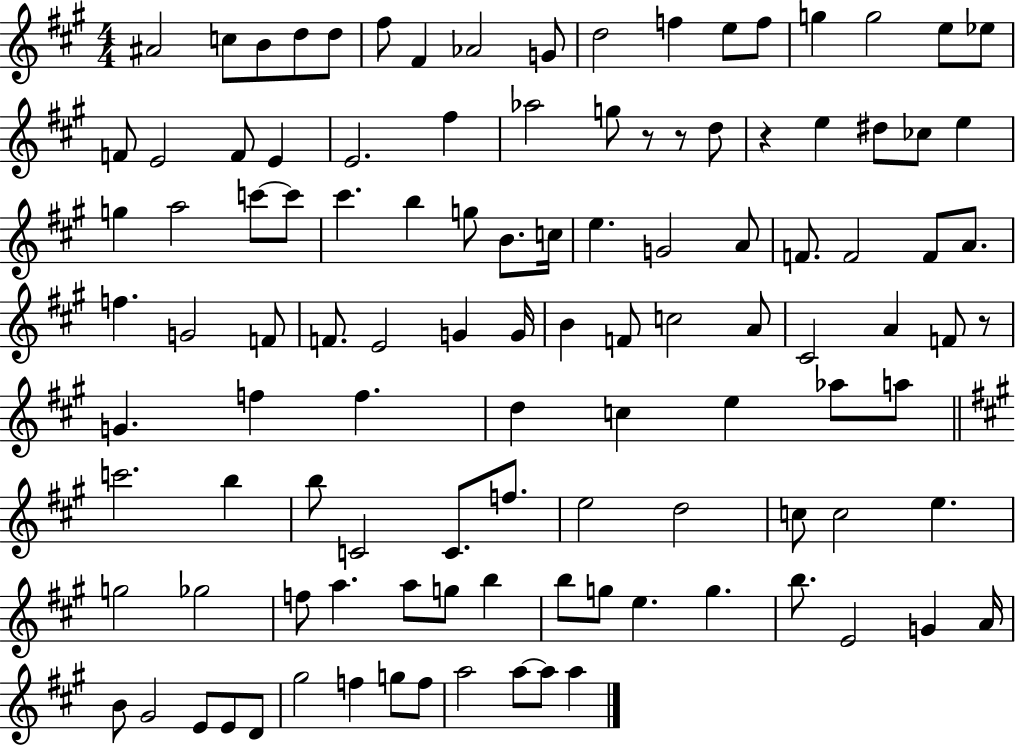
A#4/h C5/e B4/e D5/e D5/e F#5/e F#4/q Ab4/h G4/e D5/h F5/q E5/e F5/e G5/q G5/h E5/e Eb5/e F4/e E4/h F4/e E4/q E4/h. F#5/q Ab5/h G5/e R/e R/e D5/e R/q E5/q D#5/e Cb5/e E5/q G5/q A5/h C6/e C6/e C#6/q. B5/q G5/e B4/e. C5/s E5/q. G4/h A4/e F4/e. F4/h F4/e A4/e. F5/q. G4/h F4/e F4/e. E4/h G4/q G4/s B4/q F4/e C5/h A4/e C#4/h A4/q F4/e R/e G4/q. F5/q F5/q. D5/q C5/q E5/q Ab5/e A5/e C6/h. B5/q B5/e C4/h C4/e. F5/e. E5/h D5/h C5/e C5/h E5/q. G5/h Gb5/h F5/e A5/q. A5/e G5/e B5/q B5/e G5/e E5/q. G5/q. B5/e. E4/h G4/q A4/s B4/e G#4/h E4/e E4/e D4/e G#5/h F5/q G5/e F5/e A5/h A5/e A5/e A5/q